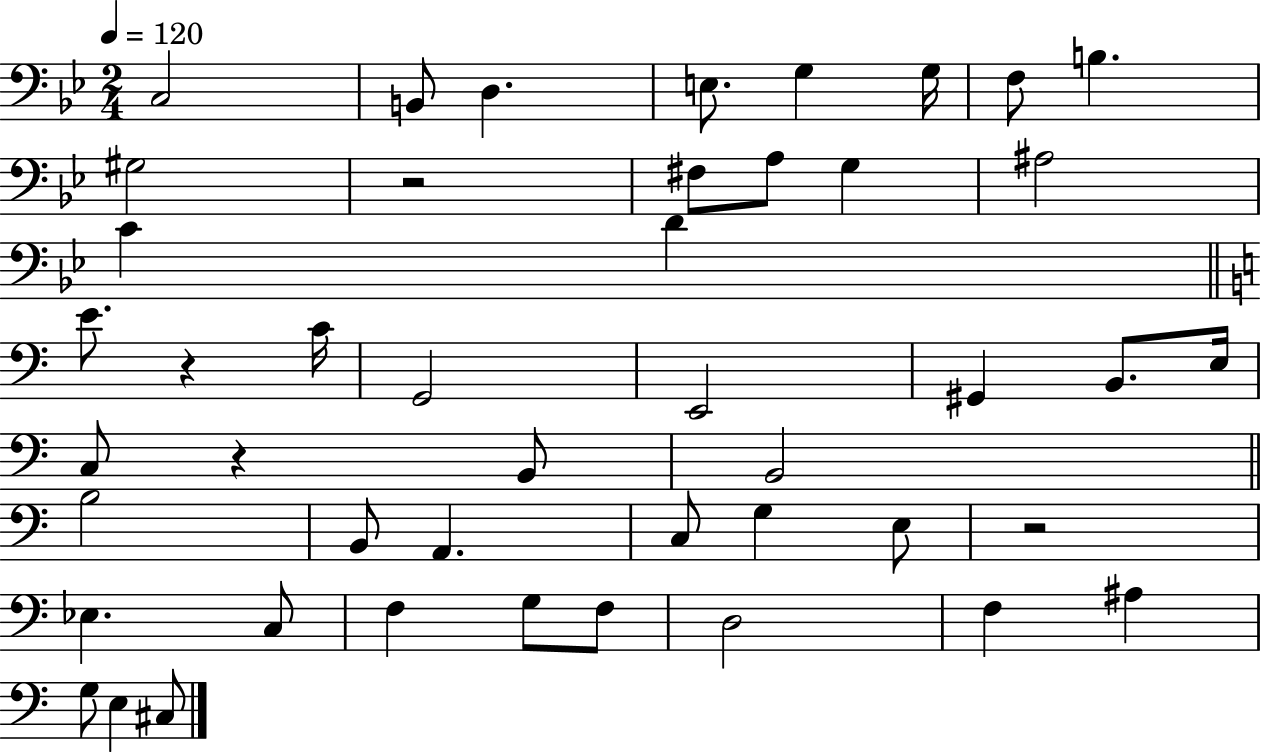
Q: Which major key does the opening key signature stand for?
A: Bb major